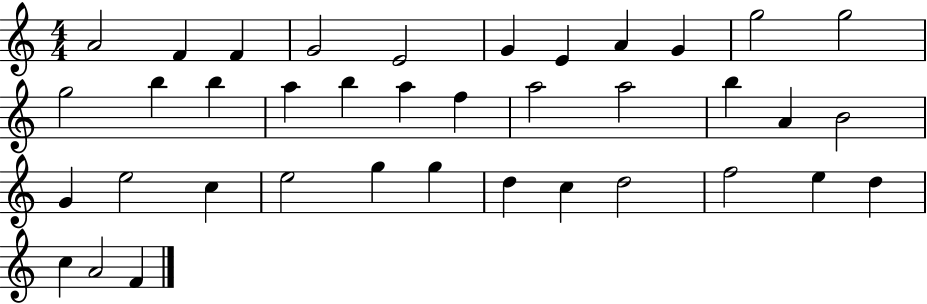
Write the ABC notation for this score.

X:1
T:
M:4/4
L:1/8
K:C
A4 F2 F2 | G4 E4 | G2 E2 A2 G2 | g4 g4 |
g4 b2 b2 | a2 b2 a2 f2 | a4 a4 | b2 A2 B4 |
G2 e4 c2 | e4 g2 g2 | d2 c2 d4 | f4 e2 d2 |
c2 A4 F2 |]